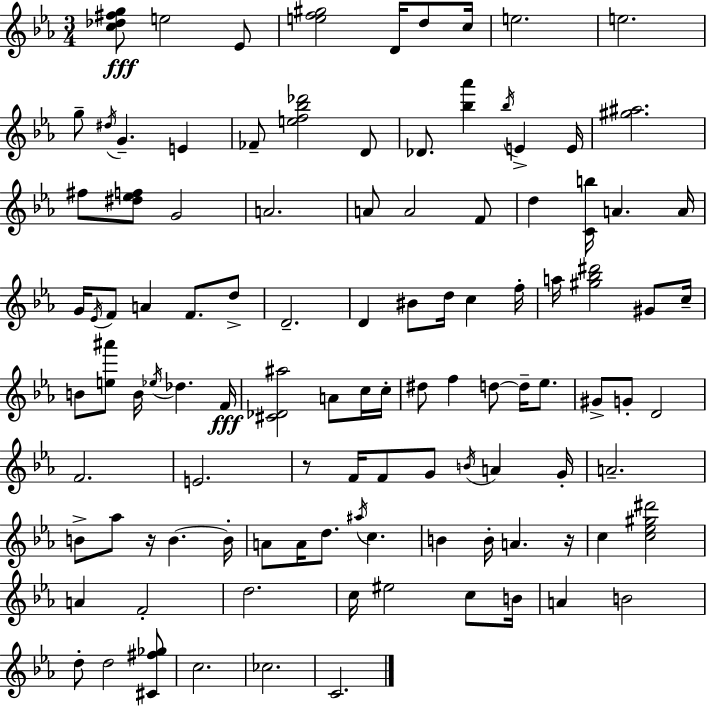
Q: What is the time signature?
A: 3/4